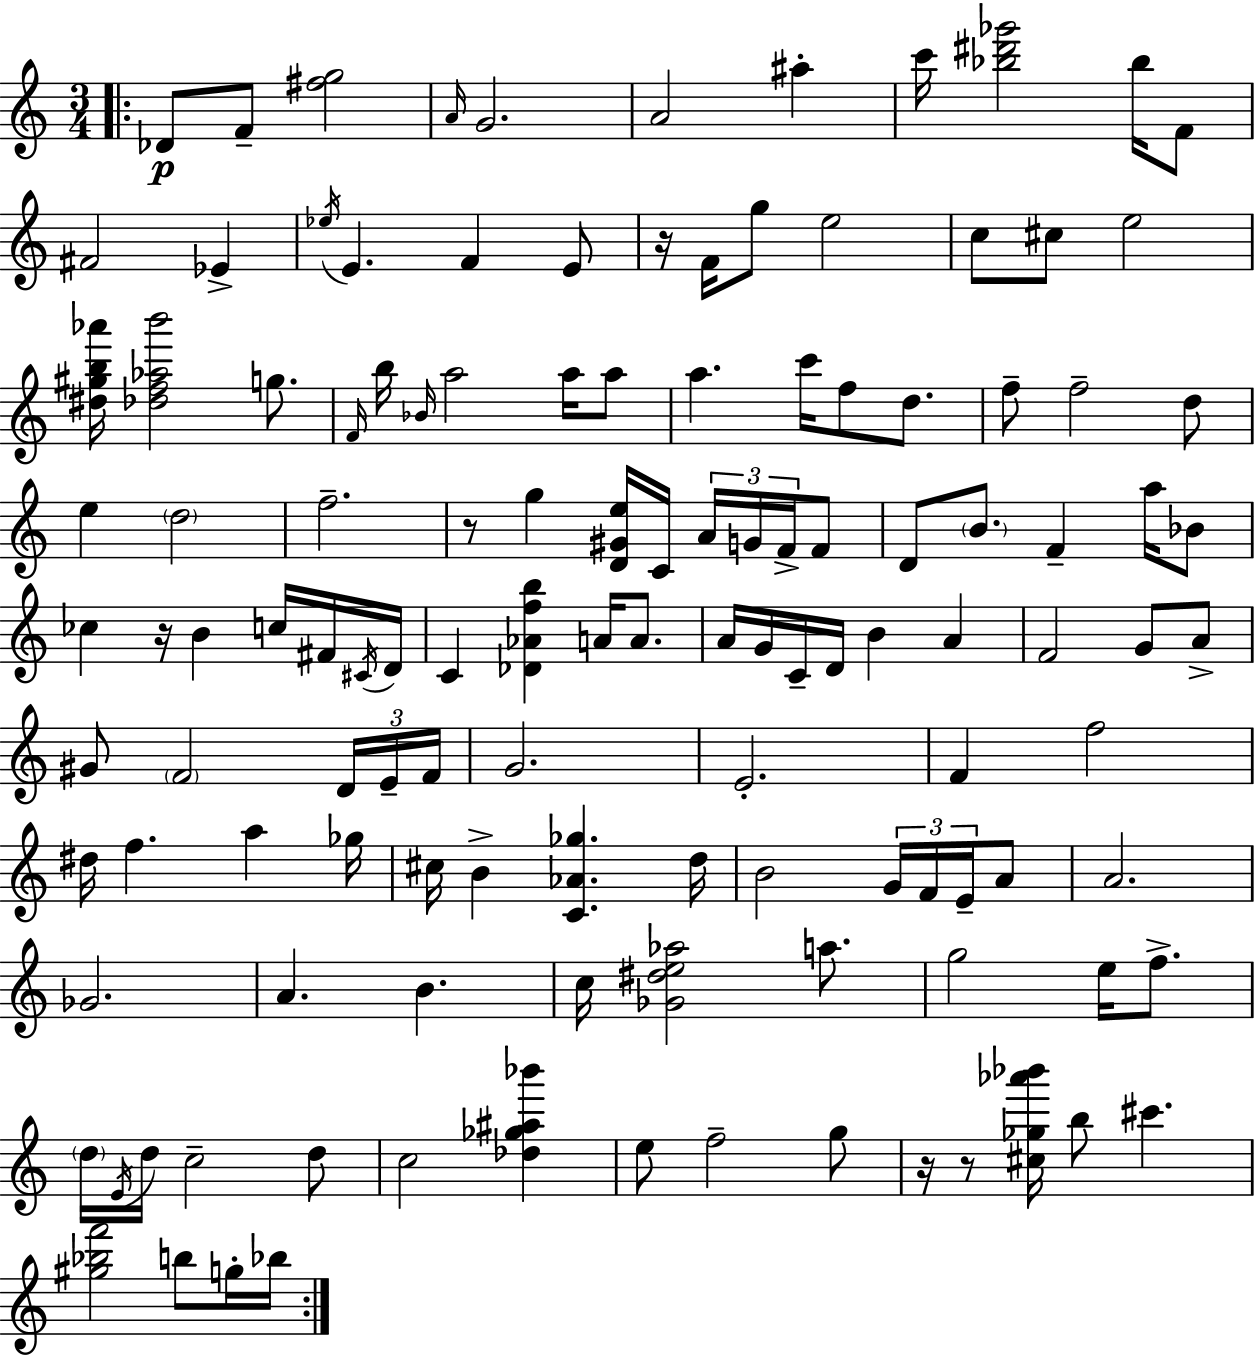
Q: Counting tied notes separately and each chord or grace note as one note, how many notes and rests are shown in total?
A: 127